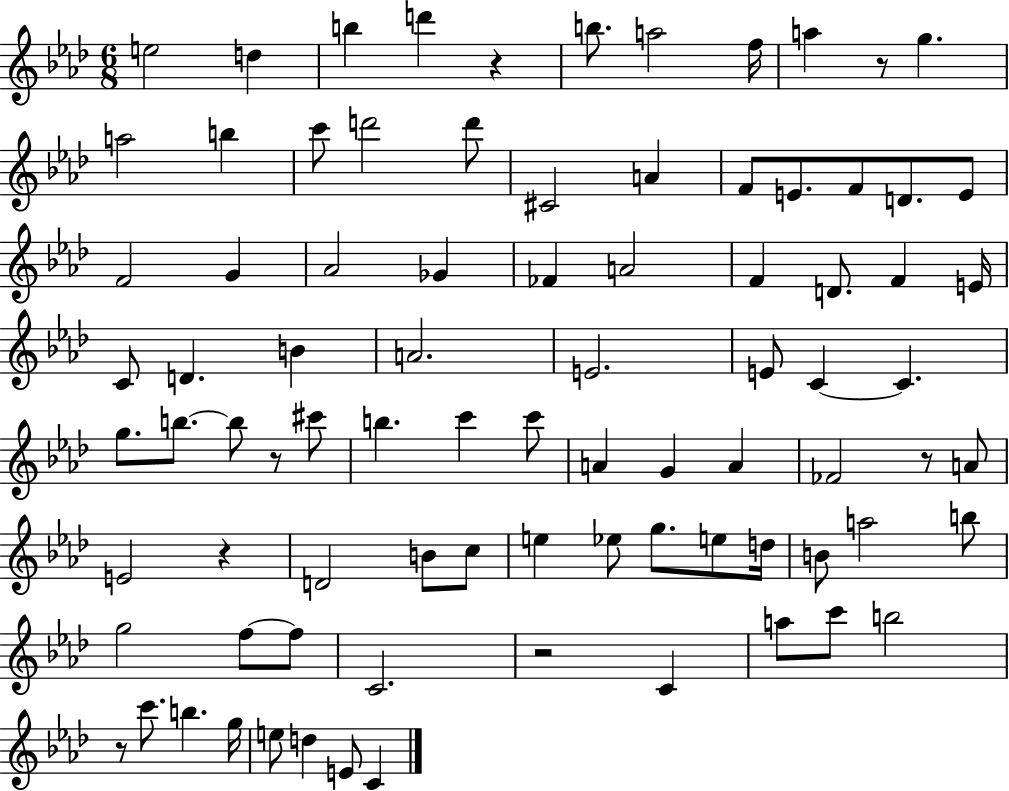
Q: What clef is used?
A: treble